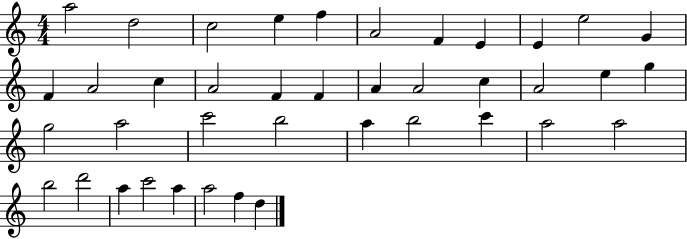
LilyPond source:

{
  \clef treble
  \numericTimeSignature
  \time 4/4
  \key c \major
  a''2 d''2 | c''2 e''4 f''4 | a'2 f'4 e'4 | e'4 e''2 g'4 | \break f'4 a'2 c''4 | a'2 f'4 f'4 | a'4 a'2 c''4 | a'2 e''4 g''4 | \break g''2 a''2 | c'''2 b''2 | a''4 b''2 c'''4 | a''2 a''2 | \break b''2 d'''2 | a''4 c'''2 a''4 | a''2 f''4 d''4 | \bar "|."
}